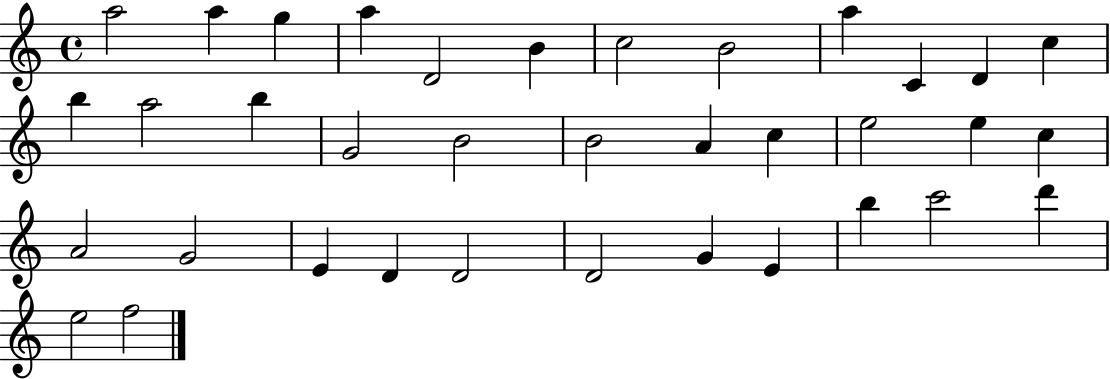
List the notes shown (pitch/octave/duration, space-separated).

A5/h A5/q G5/q A5/q D4/h B4/q C5/h B4/h A5/q C4/q D4/q C5/q B5/q A5/h B5/q G4/h B4/h B4/h A4/q C5/q E5/h E5/q C5/q A4/h G4/h E4/q D4/q D4/h D4/h G4/q E4/q B5/q C6/h D6/q E5/h F5/h